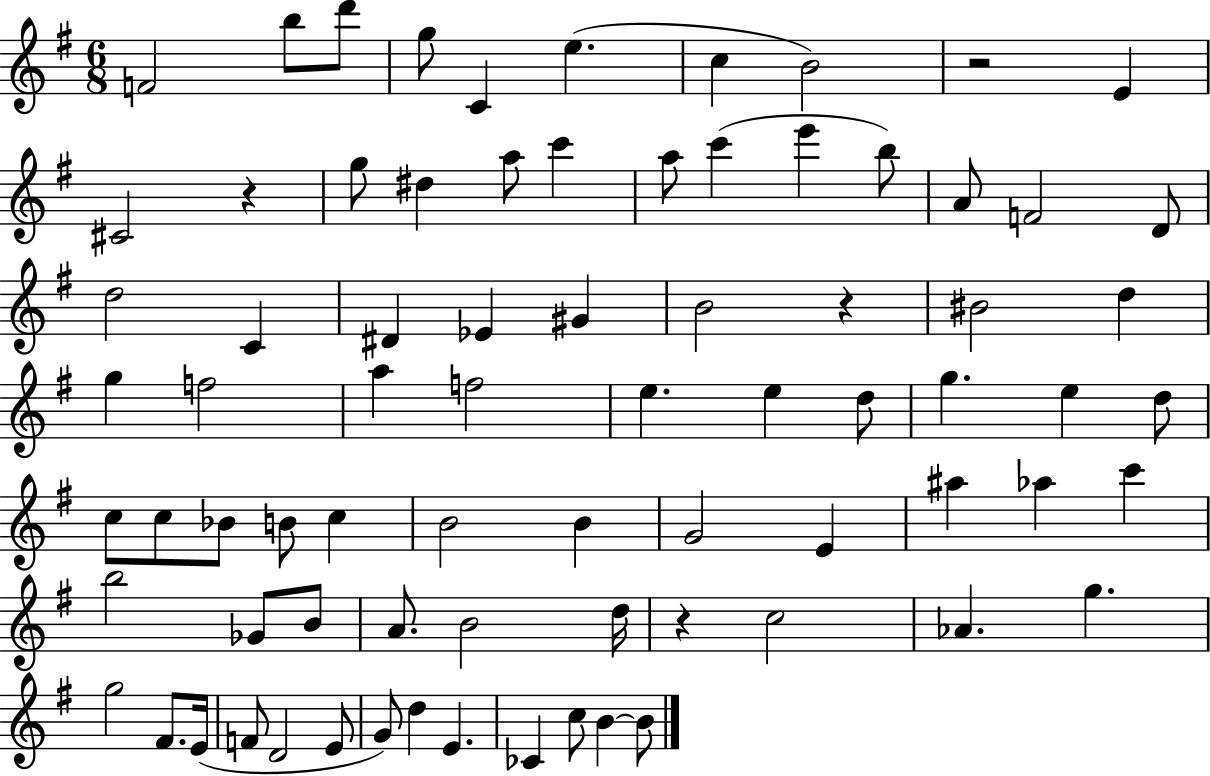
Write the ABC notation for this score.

X:1
T:
M:6/8
L:1/8
K:G
=F4 b d' | g C2 (e3 | c2 B4) | z4 E2 |
^C4 z2 | g ^d2 a c'2 | a (c'2 e'2 b) | A =F4 D |
d4 C2 | ^D2 _E2 ^G2 | B4 z2 | ^B4 d2 |
g2 =f4 | a2 =f4 | e3 e2 d | g3 e2 d |
c c _B =B c2 | B4 B2 | G4 E2 | ^a2 _a2 c'2 |
b4 _G B | A3/2 B4 d/2 | z2 c4 | _A3 g3 |
g4 F3/2 (E/2 | =F D4 E | G) d2 E3 | _C2 =c B2- B |]